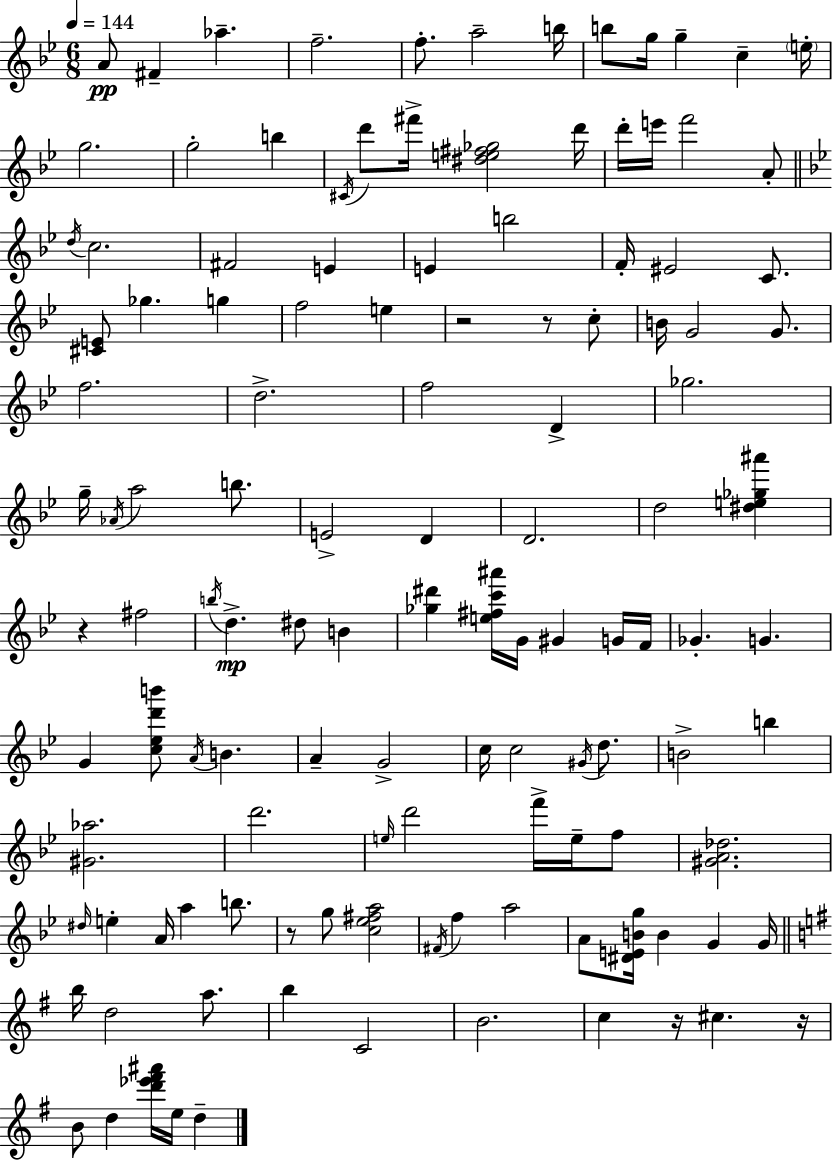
{
  \clef treble
  \numericTimeSignature
  \time 6/8
  \key bes \major
  \tempo 4 = 144
  a'8\pp fis'4-- aes''4.-- | f''2.-- | f''8.-. a''2-- b''16 | b''8 g''16 g''4-- c''4-- \parenthesize e''16-. | \break g''2. | g''2-. b''4 | \acciaccatura { cis'16 } d'''8 fis'''16-> <dis'' e'' fis'' ges''>2 d'''16 | d'''16-. e'''16 f'''2 a'8-. | \break \bar "||" \break \key bes \major \acciaccatura { d''16 } c''2. | fis'2 e'4 | e'4 b''2 | f'16-. eis'2 c'8. | \break <cis' e'>8 ges''4. g''4 | f''2 e''4 | r2 r8 c''8-. | b'16 g'2 g'8. | \break f''2. | d''2.-> | f''2 d'4-> | ges''2. | \break g''16-- \acciaccatura { aes'16 } a''2 b''8. | e'2-> d'4 | d'2. | d''2 <dis'' e'' ges'' ais'''>4 | \break r4 fis''2 | \acciaccatura { b''16 } d''4.->\mp dis''8 b'4 | <ges'' dis'''>4 <e'' fis'' c''' ais'''>16 g'16 gis'4 g'16 f'16 | ges'4.-. g'4. | \break g'4 <c'' ees'' d''' b'''>8 \acciaccatura { a'16 } b'4. | a'4-- g'2-> | c''16 c''2 \acciaccatura { gis'16 } d''8. | b'2-> b''4 | \break <gis' aes''>2. | d'''2. | \grace { e''16 } d'''2 f'''16-> e''16-- f''8 | <gis' a' des''>2. | \break \grace { dis''16 } e''4-. a'16 a''4 b''8. | r8 g''8 <c'' ees'' fis'' a''>2 | \acciaccatura { fis'16 } f''4 a''2 | a'8 <dis' e' b' g''>16 b'4 g'4 g'16 | \break \bar "||" \break \key g \major b''16 d''2 a''8. | b''4 c'2 | b'2. | c''4 r16 cis''4. r16 | \break b'8 d''4 <d''' ees''' fis''' ais'''>16 e''16 d''4-- | \bar "|."
}